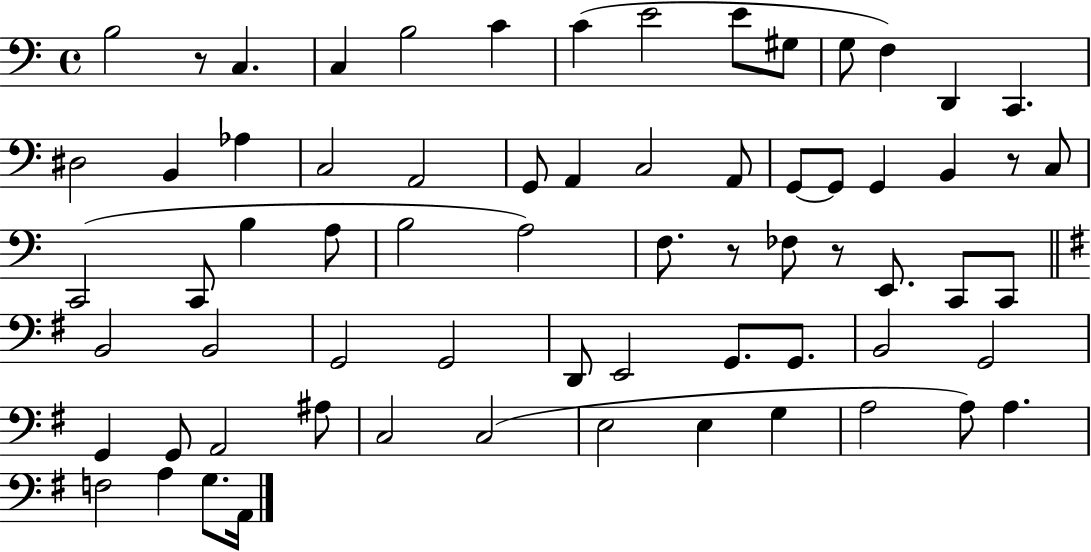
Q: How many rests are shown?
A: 4